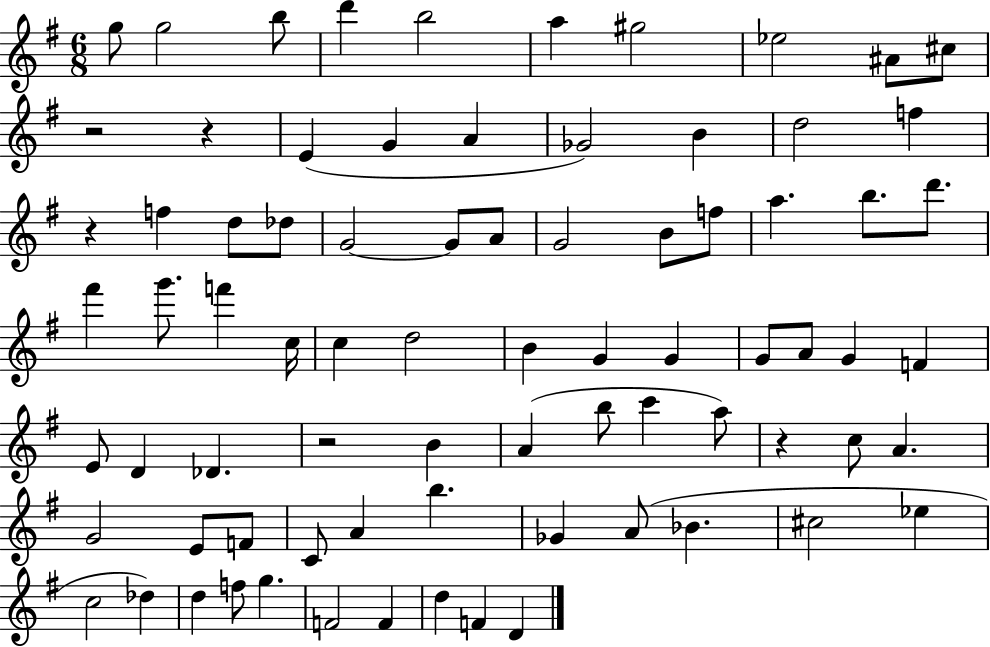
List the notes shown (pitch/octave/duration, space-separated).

G5/e G5/h B5/e D6/q B5/h A5/q G#5/h Eb5/h A#4/e C#5/e R/h R/q E4/q G4/q A4/q Gb4/h B4/q D5/h F5/q R/q F5/q D5/e Db5/e G4/h G4/e A4/e G4/h B4/e F5/e A5/q. B5/e. D6/e. F#6/q G6/e. F6/q C5/s C5/q D5/h B4/q G4/q G4/q G4/e A4/e G4/q F4/q E4/e D4/q Db4/q. R/h B4/q A4/q B5/e C6/q A5/e R/q C5/e A4/q. G4/h E4/e F4/e C4/e A4/q B5/q. Gb4/q A4/e Bb4/q. C#5/h Eb5/q C5/h Db5/q D5/q F5/e G5/q. F4/h F4/q D5/q F4/q D4/q